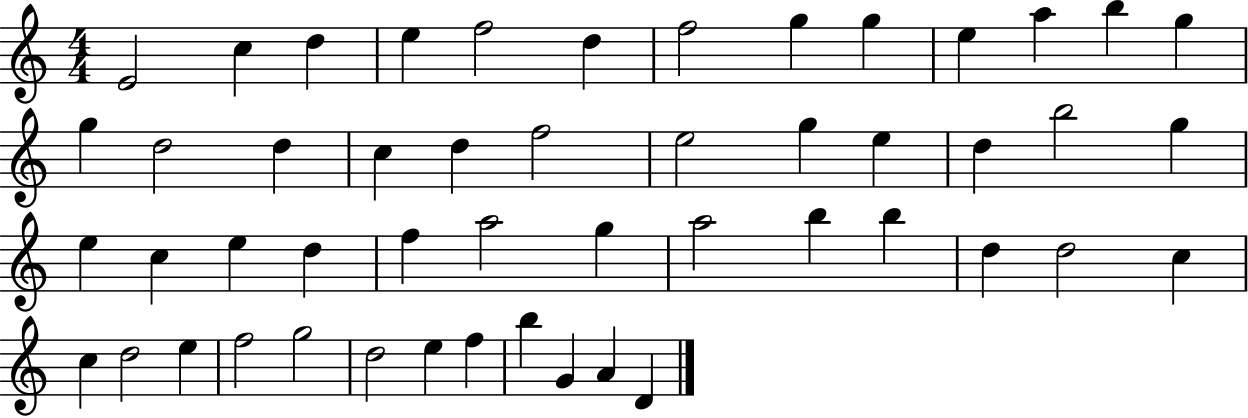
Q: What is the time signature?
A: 4/4